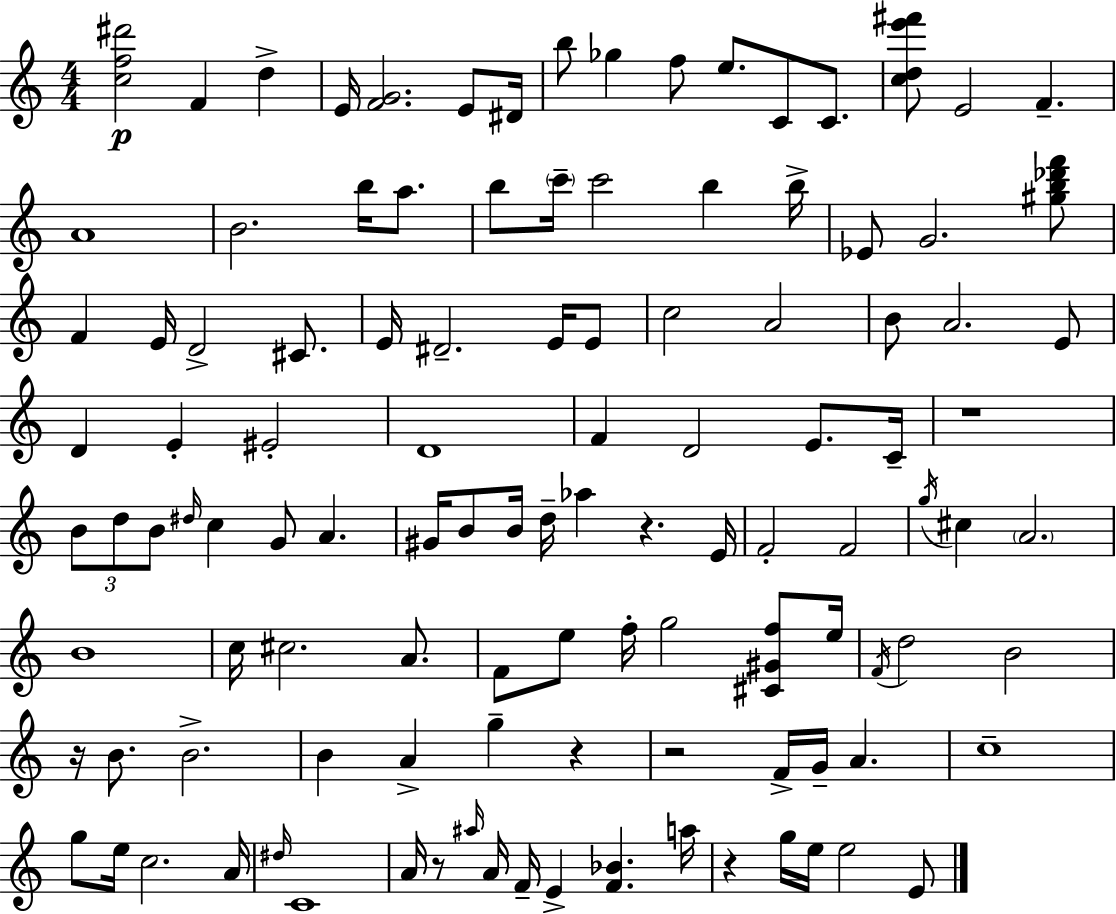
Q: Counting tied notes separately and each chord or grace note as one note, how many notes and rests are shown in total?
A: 113